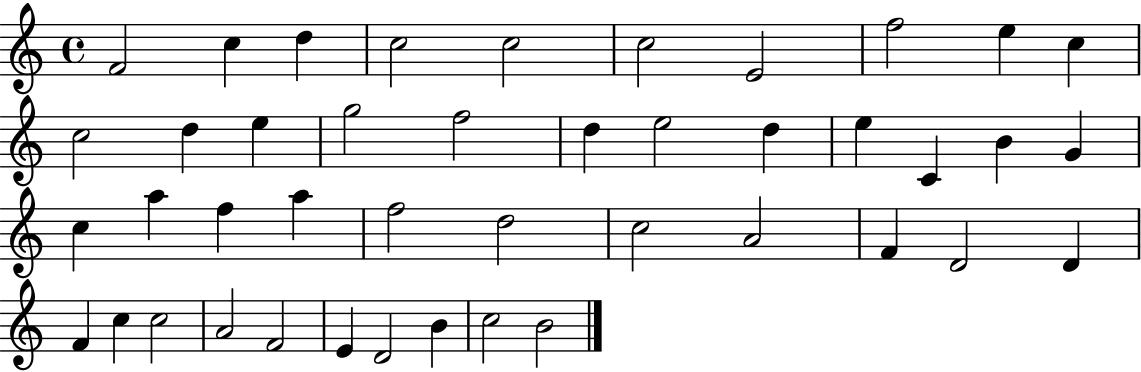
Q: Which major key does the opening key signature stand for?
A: C major